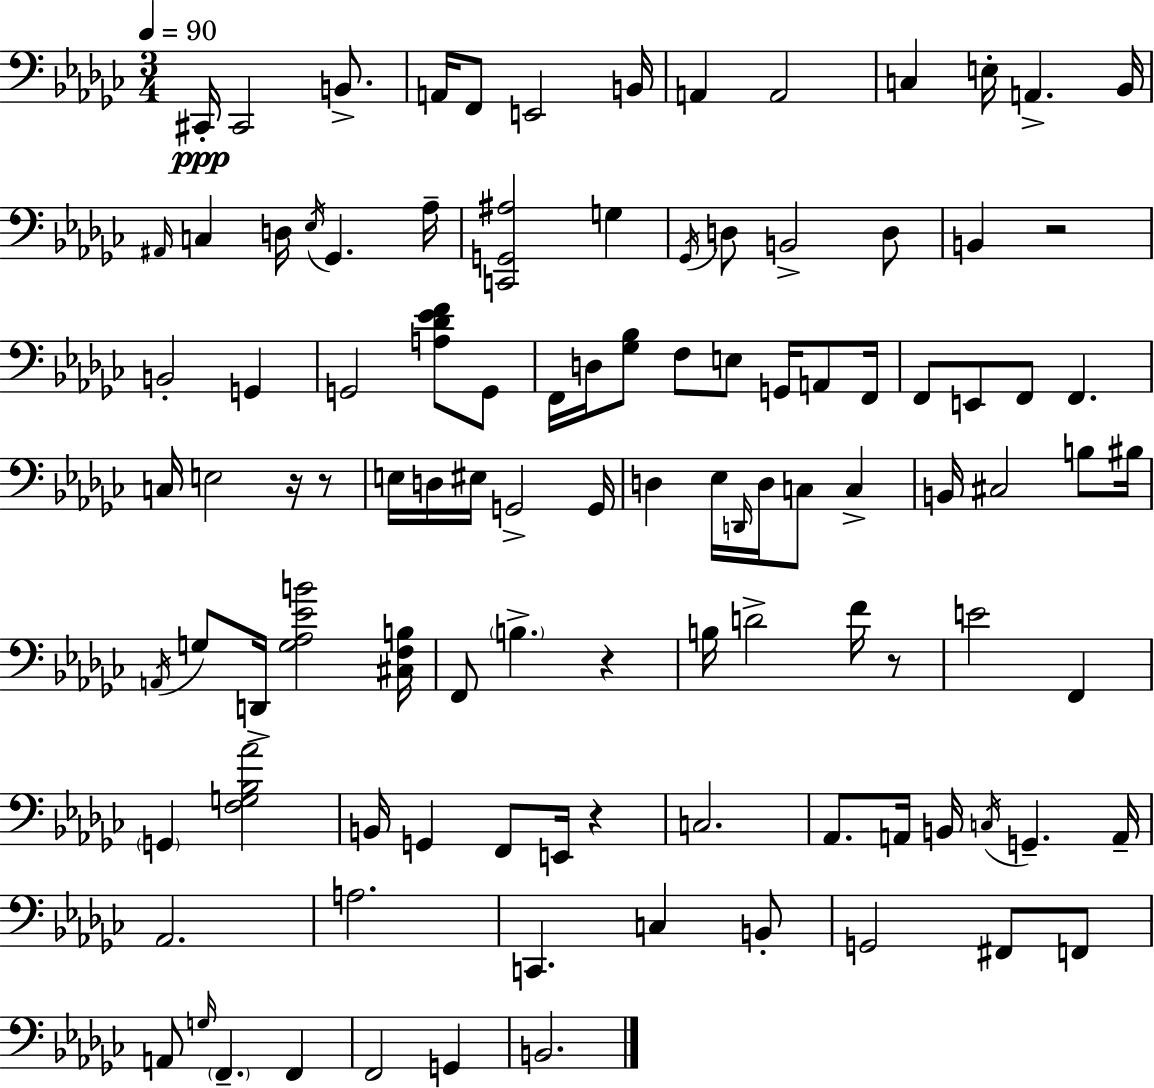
C#2/s C#2/h B2/e. A2/s F2/e E2/h B2/s A2/q A2/h C3/q E3/s A2/q. Bb2/s {A#2/s} C3/q D3/s {Eb3/s} Gb2/q. Ab3/s [C2,G2,A#3]/h G3/q {Gb2/s} D3/e B2/h D3/e B2/q R/h B2/h G2/q G2/h [A3,Db4,Eb4,F4]/e G2/e F2/s D3/s [Gb3,Bb3]/e F3/e E3/e G2/s A2/e F2/s F2/e E2/e F2/e F2/q. C3/s E3/h R/s R/e E3/s D3/s E#3/s G2/h G2/s D3/q Eb3/s {D2/s} D3/s C3/e C3/q B2/s C#3/h B3/e B#3/s {A2/s} G3/e D2/s [G3,Ab3,Eb4,B4]/h [C#3,F3,B3]/s F2/e B3/q. R/q B3/s D4/h F4/s R/e E4/h F2/q G2/q [F3,G3,Bb3,Ab4]/h B2/s G2/q F2/e E2/s R/q C3/h. Ab2/e. A2/s B2/s {C3/s} G2/q. A2/s Ab2/h. A3/h. C2/q. C3/q B2/e G2/h F#2/e F2/e A2/e {G3/s} F2/q. F2/q F2/h G2/q B2/h.